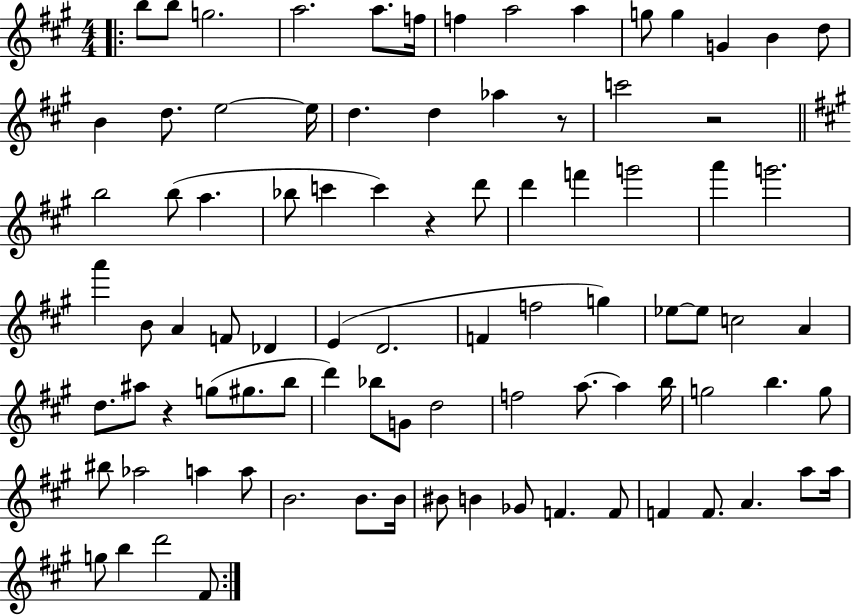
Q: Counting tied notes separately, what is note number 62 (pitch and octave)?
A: G5